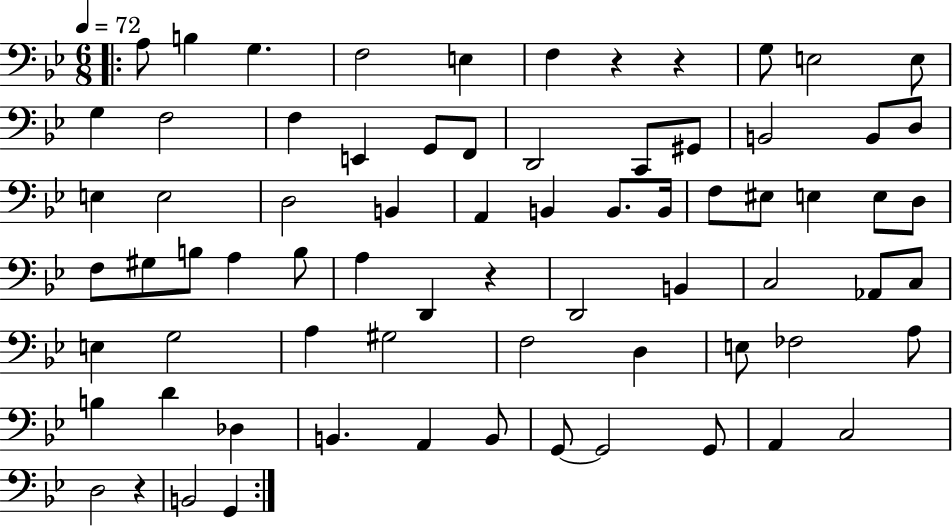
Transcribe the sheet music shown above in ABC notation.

X:1
T:
M:6/8
L:1/8
Q:1/4=72
K:Bb clef=bass
|: A, =B,2 G,3 | F,4 =E,2 | F,2 z2 z2 | G, =E,4 =E, |
G,2 F,4 | F,2 =E,,2 G,, F,, | D,,4 C,, ^G,, | =B,,4 =B,, D, |
=E,2 =E,4 | D,4 =B,,2 | A,,2 =B,,2 =B,,3/2 =B,,/2 | F, ^E, =E,2 =E, D, |
F, ^G, =B, A,2 =B, | A,2 D,,2 z2 | D,,4 =B,,2 | C,4 _A,, C, |
=E,2 G,4 | A,2 ^G,4 | F,4 D,2 | =E, _F,4 A, |
=B,2 D2 _D,2 | =B,,3 A,,2 =B,, | G,,- G,,4 G,, | A,,2 C,4 |
D,4 z2 | =B,,4 G,,2 :|